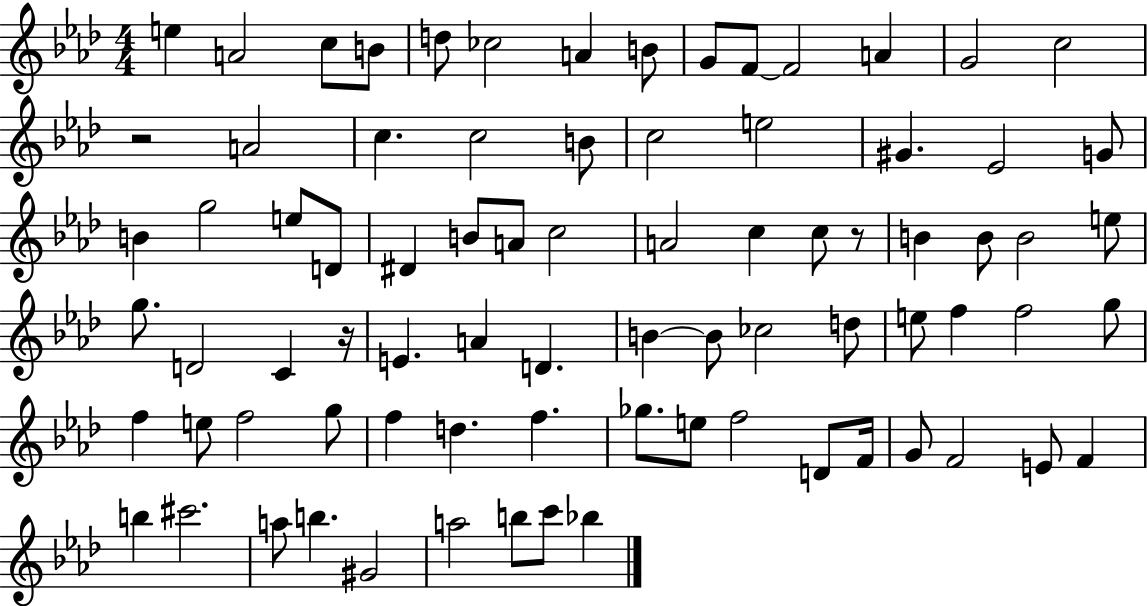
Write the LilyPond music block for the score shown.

{
  \clef treble
  \numericTimeSignature
  \time 4/4
  \key aes \major
  e''4 a'2 c''8 b'8 | d''8 ces''2 a'4 b'8 | g'8 f'8~ f'2 a'4 | g'2 c''2 | \break r2 a'2 | c''4. c''2 b'8 | c''2 e''2 | gis'4. ees'2 g'8 | \break b'4 g''2 e''8 d'8 | dis'4 b'8 a'8 c''2 | a'2 c''4 c''8 r8 | b'4 b'8 b'2 e''8 | \break g''8. d'2 c'4 r16 | e'4. a'4 d'4. | b'4~ b'8 ces''2 d''8 | e''8 f''4 f''2 g''8 | \break f''4 e''8 f''2 g''8 | f''4 d''4. f''4. | ges''8. e''8 f''2 d'8 f'16 | g'8 f'2 e'8 f'4 | \break b''4 cis'''2. | a''8 b''4. gis'2 | a''2 b''8 c'''8 bes''4 | \bar "|."
}